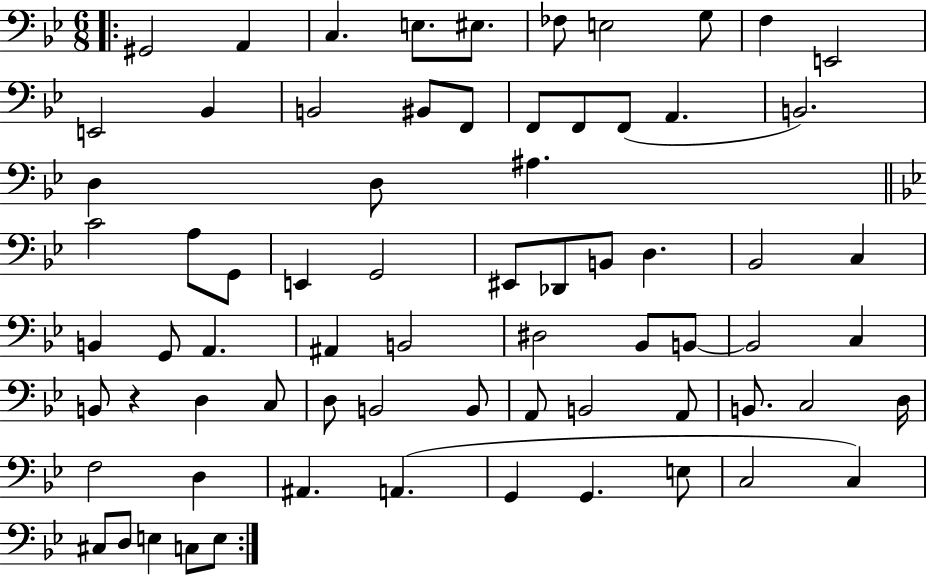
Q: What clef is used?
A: bass